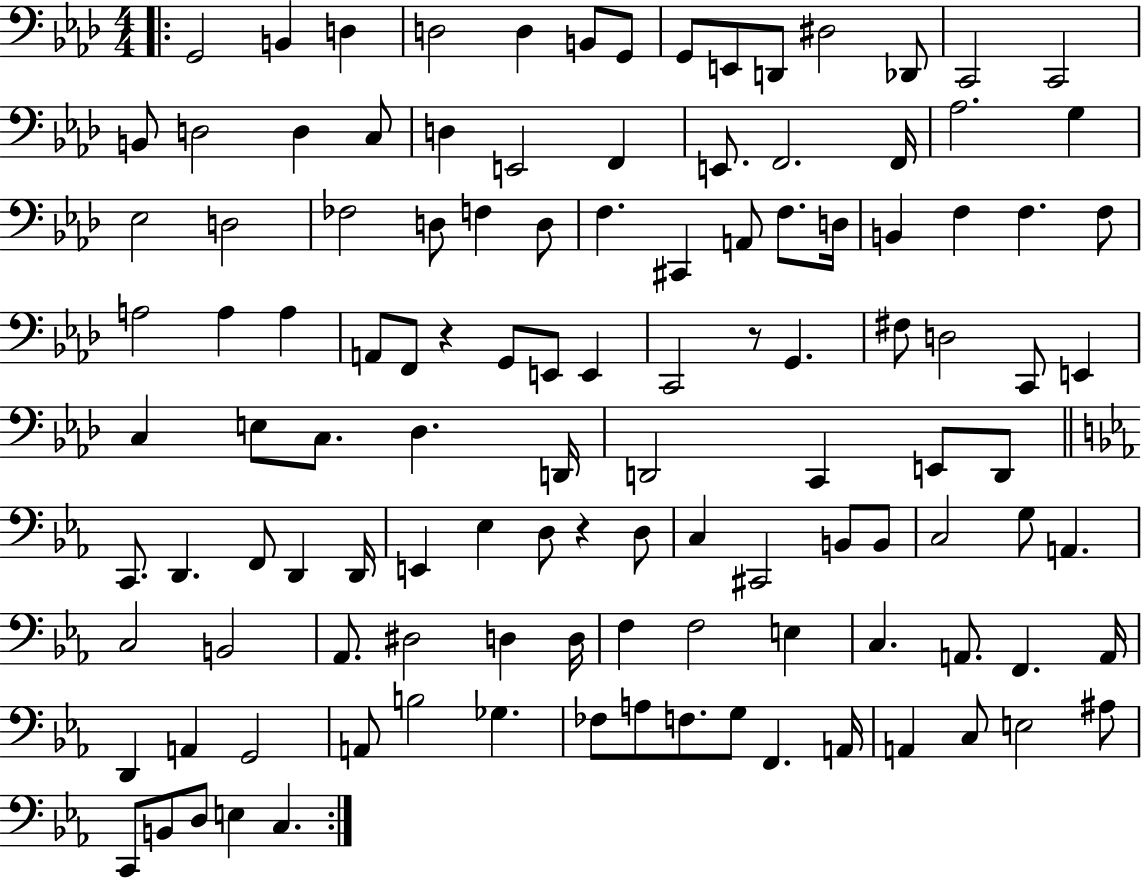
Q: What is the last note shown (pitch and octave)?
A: C3